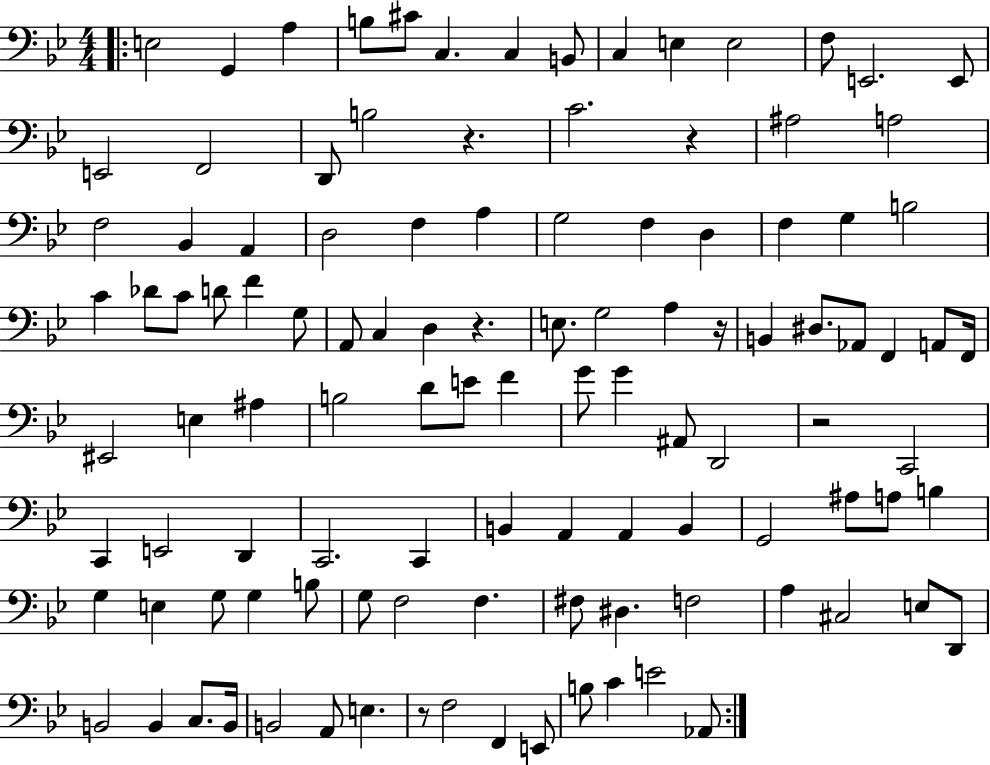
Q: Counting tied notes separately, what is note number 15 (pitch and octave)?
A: E2